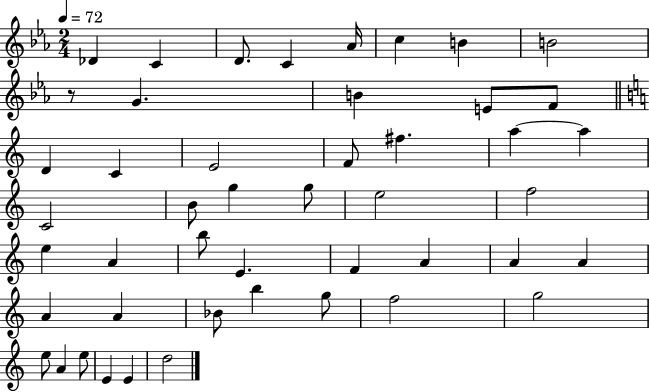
Db4/q C4/q D4/e. C4/q Ab4/s C5/q B4/q B4/h R/e G4/q. B4/q E4/e F4/e D4/q C4/q E4/h F4/e F#5/q. A5/q A5/q C4/h B4/e G5/q G5/e E5/h F5/h E5/q A4/q B5/e E4/q. F4/q A4/q A4/q A4/q A4/q A4/q Bb4/e B5/q G5/e F5/h G5/h E5/e A4/q E5/e E4/q E4/q D5/h